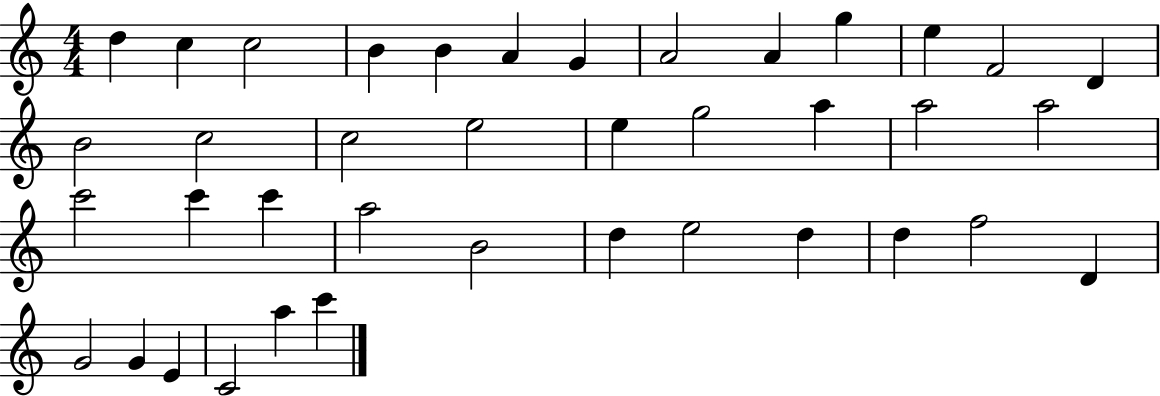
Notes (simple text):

D5/q C5/q C5/h B4/q B4/q A4/q G4/q A4/h A4/q G5/q E5/q F4/h D4/q B4/h C5/h C5/h E5/h E5/q G5/h A5/q A5/h A5/h C6/h C6/q C6/q A5/h B4/h D5/q E5/h D5/q D5/q F5/h D4/q G4/h G4/q E4/q C4/h A5/q C6/q